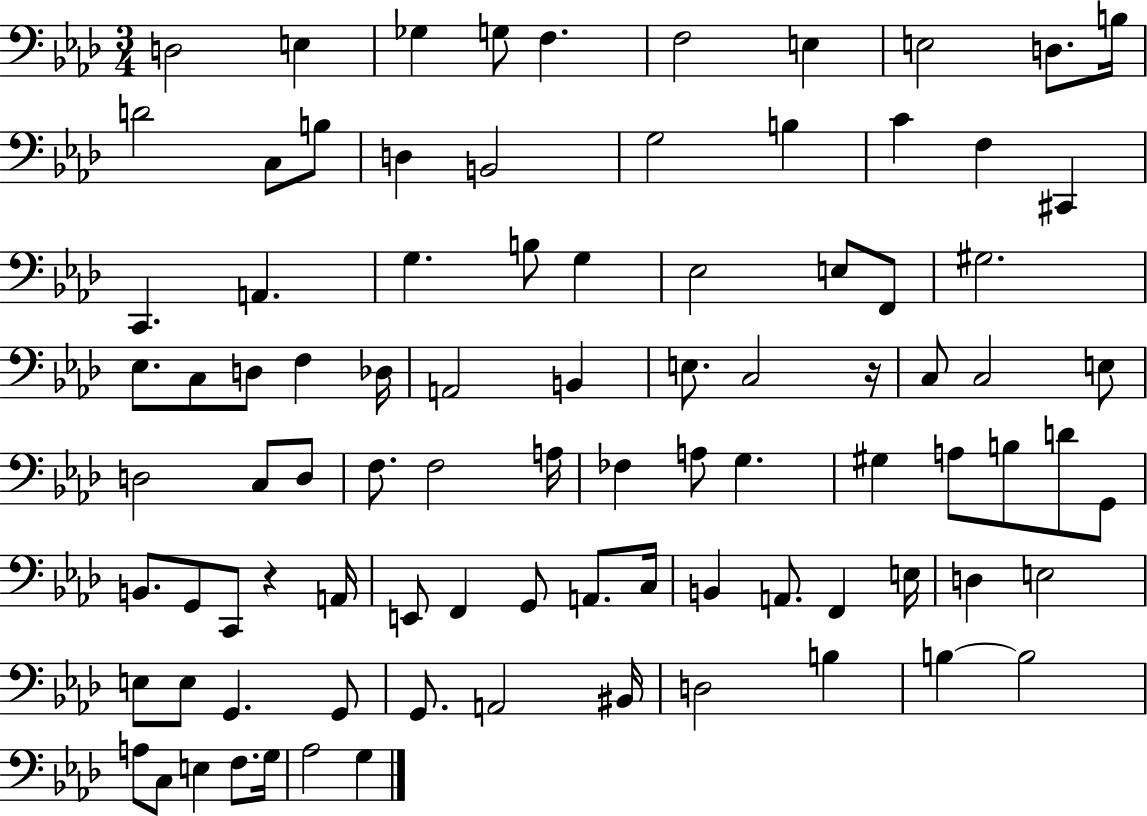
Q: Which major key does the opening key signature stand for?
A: Ab major